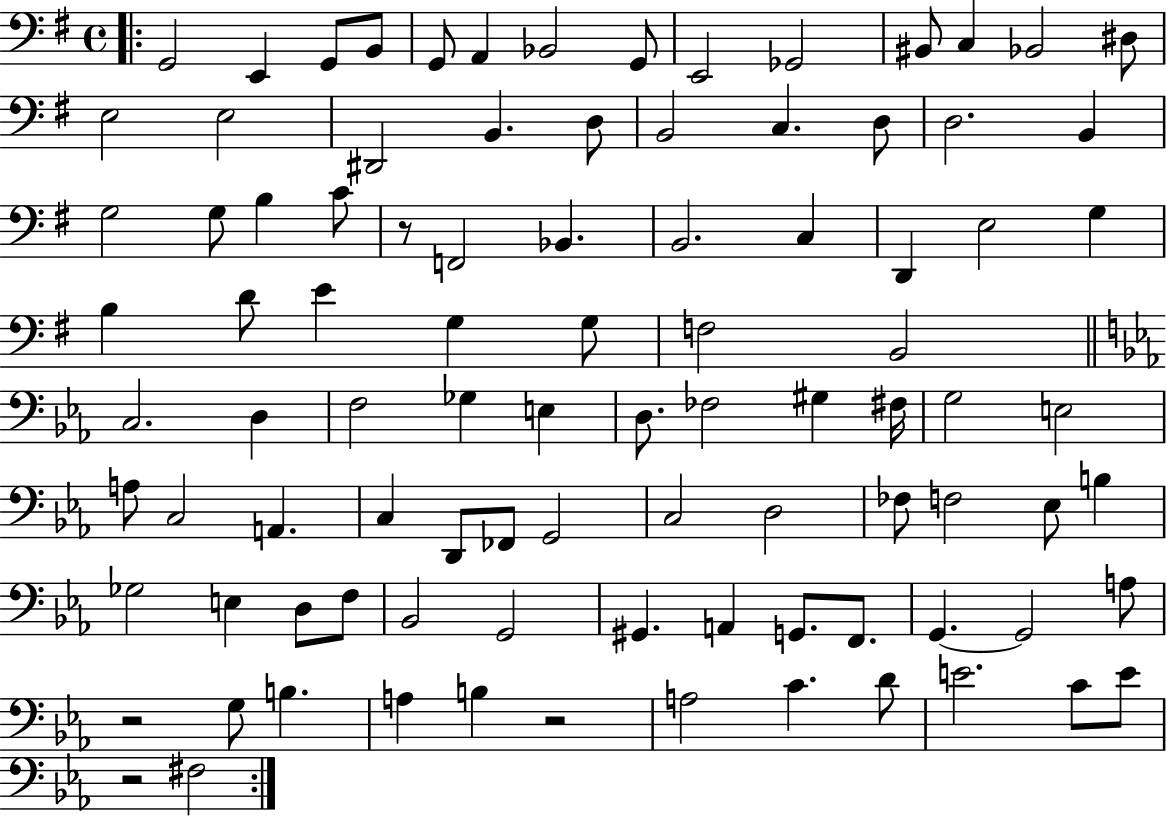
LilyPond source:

{
  \clef bass
  \time 4/4
  \defaultTimeSignature
  \key g \major
  \repeat volta 2 { \bar ".|:" g,2 e,4 g,8 b,8 | g,8 a,4 bes,2 g,8 | e,2 ges,2 | bis,8 c4 bes,2 dis8 | \break e2 e2 | dis,2 b,4. d8 | b,2 c4. d8 | d2. b,4 | \break g2 g8 b4 c'8 | r8 f,2 bes,4. | b,2. c4 | d,4 e2 g4 | \break b4 d'8 e'4 g4 g8 | f2 b,2 | \bar "||" \break \key ees \major c2. d4 | f2 ges4 e4 | d8. fes2 gis4 fis16 | g2 e2 | \break a8 c2 a,4. | c4 d,8 fes,8 g,2 | c2 d2 | fes8 f2 ees8 b4 | \break ges2 e4 d8 f8 | bes,2 g,2 | gis,4. a,4 g,8. f,8. | g,4.~ g,2 a8 | \break r2 g8 b4. | a4 b4 r2 | a2 c'4. d'8 | e'2. c'8 e'8 | \break r2 fis2 | }
}